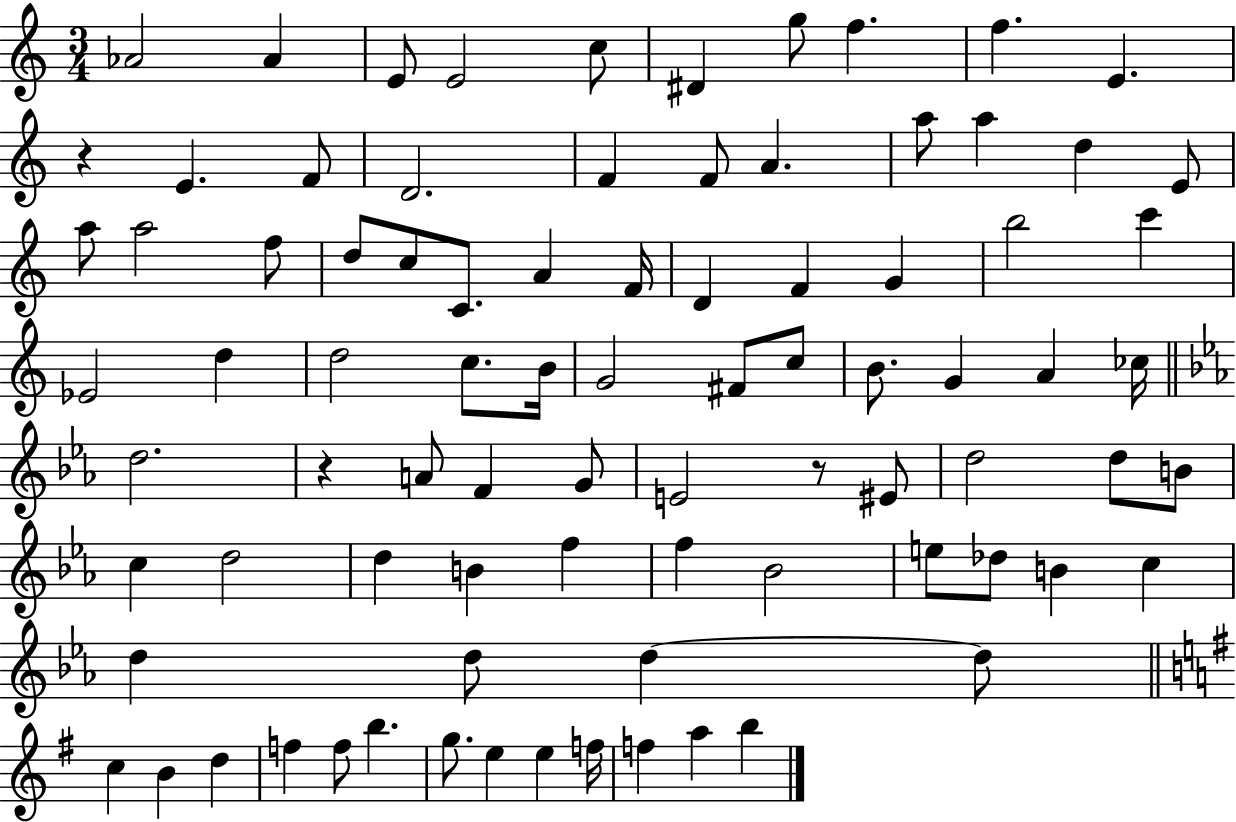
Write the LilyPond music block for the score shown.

{
  \clef treble
  \numericTimeSignature
  \time 3/4
  \key c \major
  aes'2 aes'4 | e'8 e'2 c''8 | dis'4 g''8 f''4. | f''4. e'4. | \break r4 e'4. f'8 | d'2. | f'4 f'8 a'4. | a''8 a''4 d''4 e'8 | \break a''8 a''2 f''8 | d''8 c''8 c'8. a'4 f'16 | d'4 f'4 g'4 | b''2 c'''4 | \break ees'2 d''4 | d''2 c''8. b'16 | g'2 fis'8 c''8 | b'8. g'4 a'4 ces''16 | \break \bar "||" \break \key ees \major d''2. | r4 a'8 f'4 g'8 | e'2 r8 eis'8 | d''2 d''8 b'8 | \break c''4 d''2 | d''4 b'4 f''4 | f''4 bes'2 | e''8 des''8 b'4 c''4 | \break d''4 d''8 d''4~ d''8 | \bar "||" \break \key g \major c''4 b'4 d''4 | f''4 f''8 b''4. | g''8. e''4 e''4 f''16 | f''4 a''4 b''4 | \break \bar "|."
}